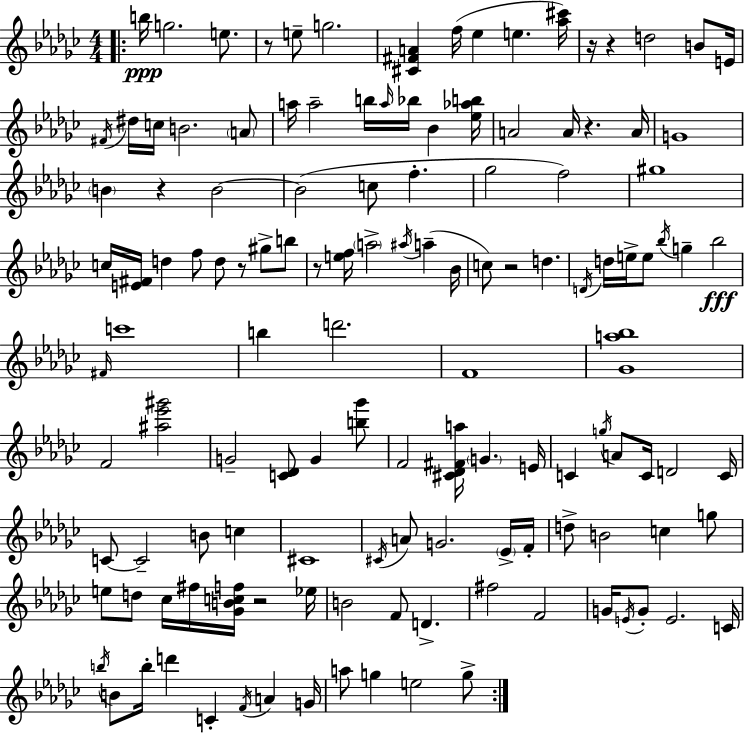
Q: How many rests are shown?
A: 9